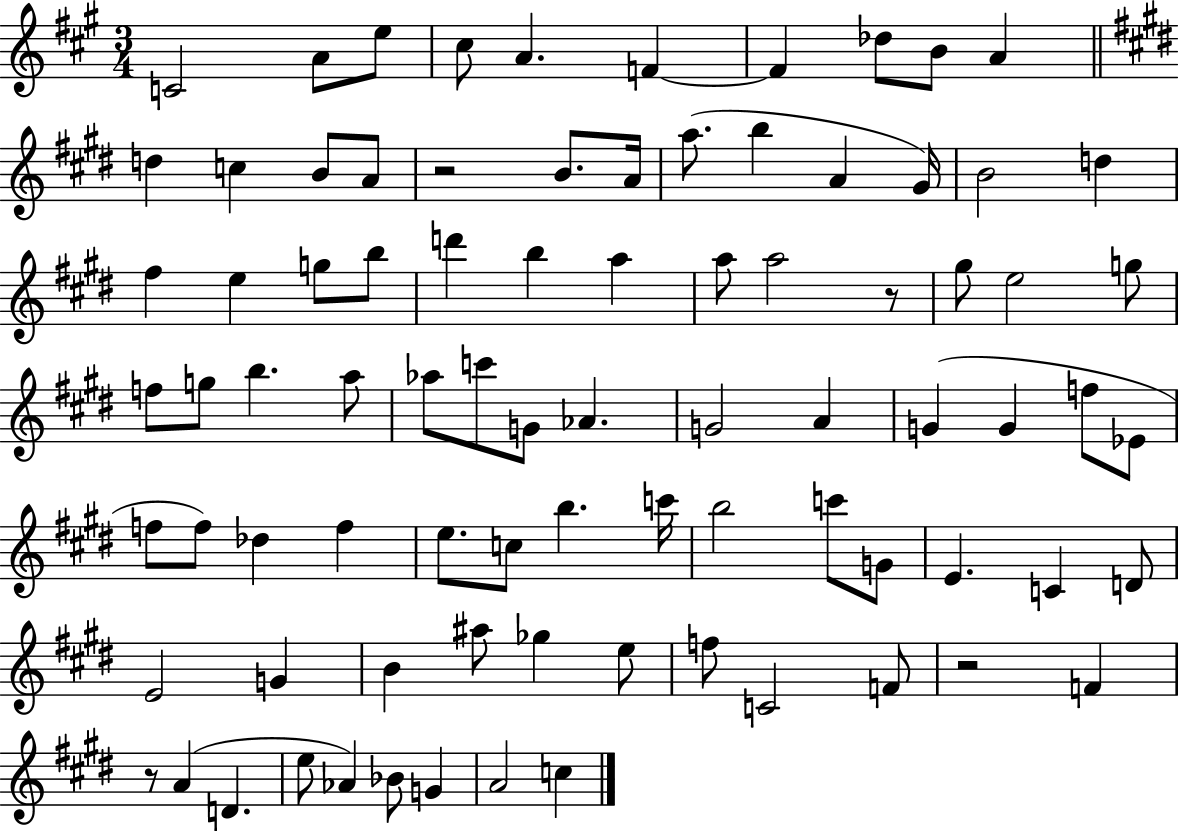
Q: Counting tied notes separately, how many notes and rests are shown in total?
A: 84